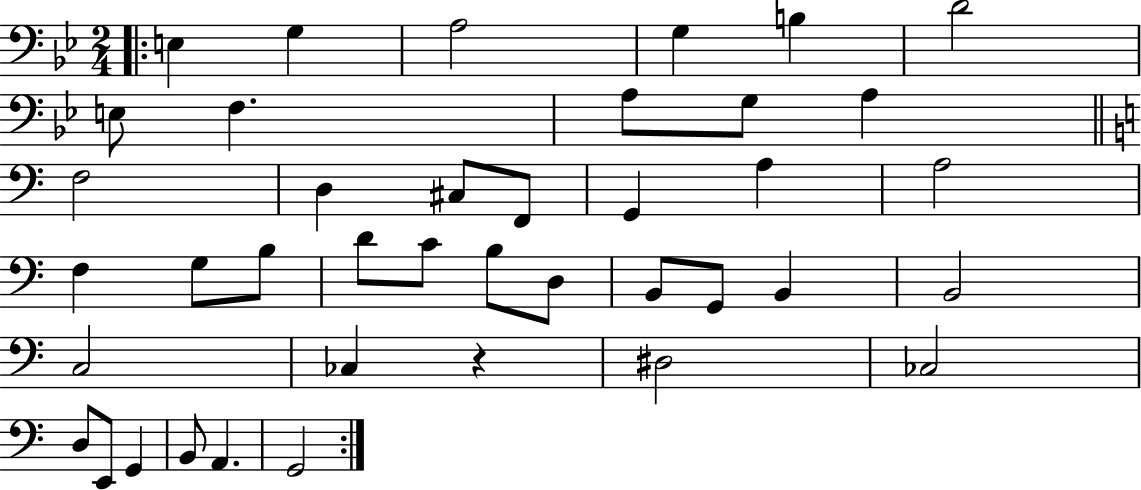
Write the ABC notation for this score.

X:1
T:
M:2/4
L:1/8
K:Bb clef=bass
|: =E,2 G,2 | A,4 | G,2 =B,2 | D4 |
=E, F,3 | A, G, A,2 ||
K:C clef=bass
F,4 | D,2 ^C, F,, | G,,2 A,2 | A,4 |
F,2 G, B, | D C B, D, | B,, G,, B,,2 | B,,4 |
C,4 | _C,2 z2 | ^D,4 | _C,4 |
D, E,, G,,2 | B,, A,,3 | G,,4 :|